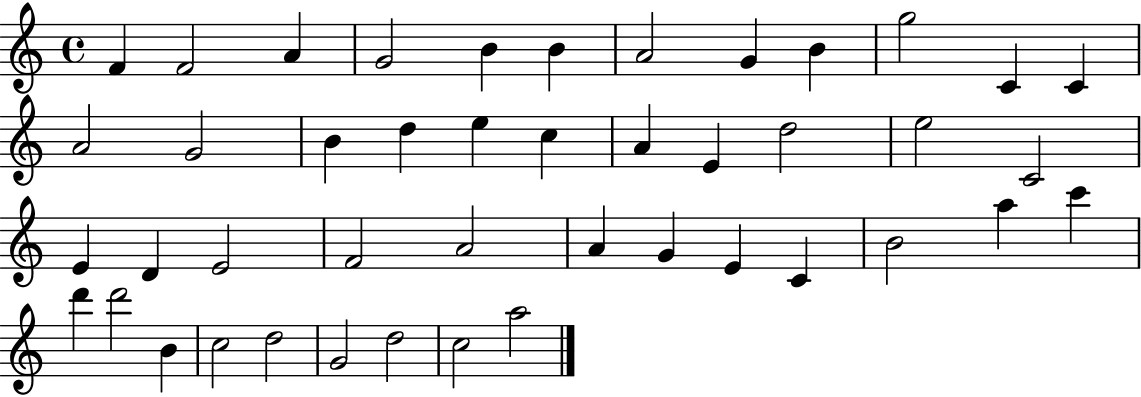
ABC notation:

X:1
T:
M:C
L:1/8
K:C
F2 F4 A2 | G4 B2 B2 | A4 G2 B2 | g4 C2 C2 |
A4 G4 | B2 d2 e2 c2 | A2 E2 d4 | e4 C4 |
E2 D2 E4 | F4 A4 | A2 G2 E2 C2 | B4 a2 c'2 |
d'2 d'4 B2 | c4 d4 | G4 d4 | c4 a4 |]